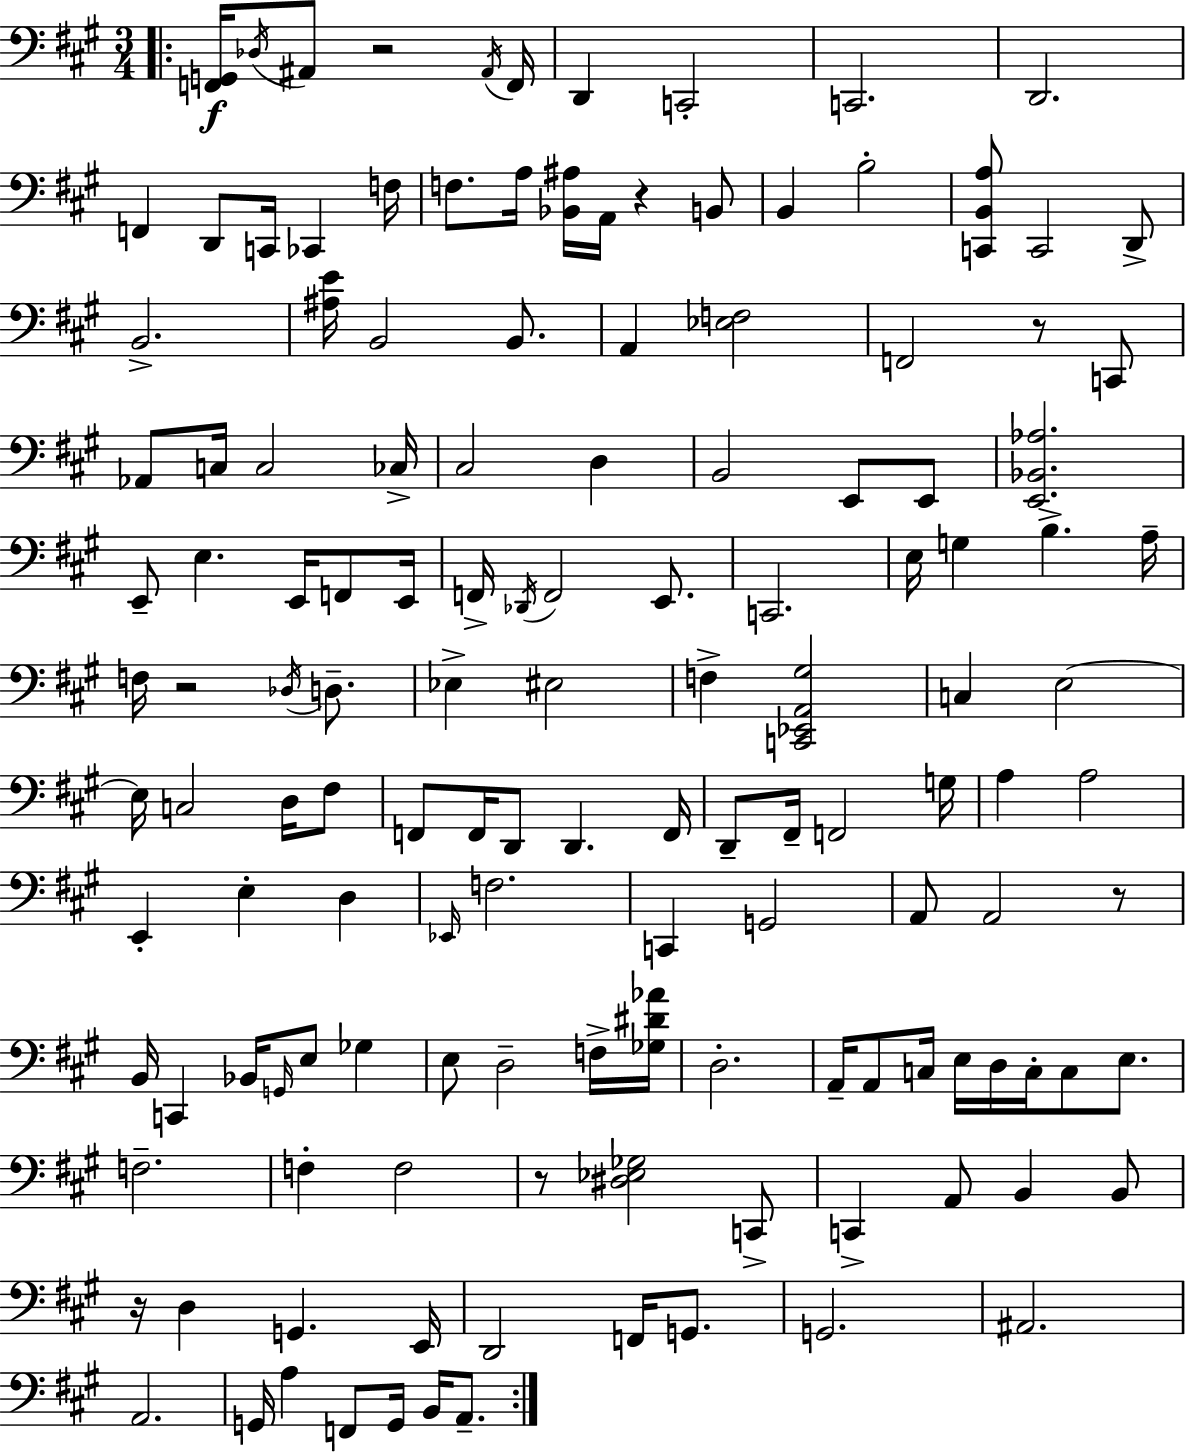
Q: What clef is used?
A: bass